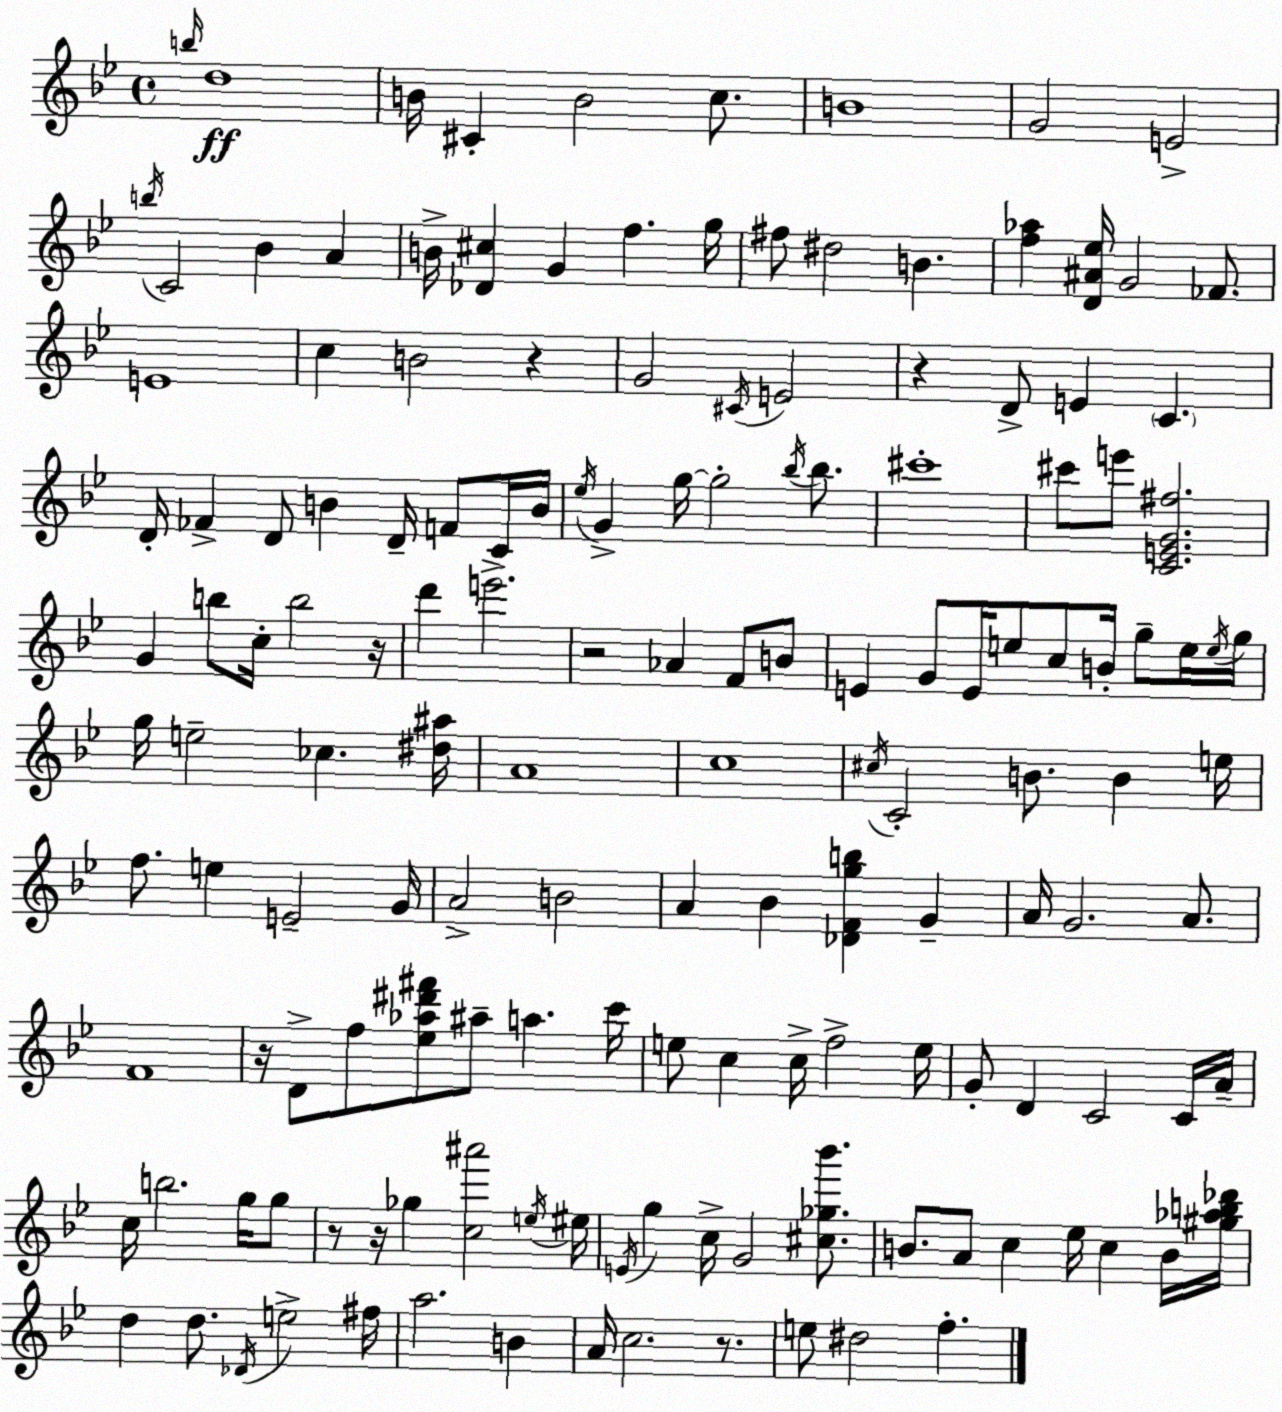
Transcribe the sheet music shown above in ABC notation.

X:1
T:
M:C
L:1/8
K:Bb
{=b/2} !ff!d8 | =B/2 .^C2 =B4 =c3/2 | =B8 | G4 !accent!=E4 |
{/=b/2} C4 _B2 A2 | !accent!=B/2 [_D^c]2 G2 f3 g/2 | ^f ^d4 =B3 | [f_a]2 [D^Ae]/2 G4 _F3/2 |
=E8 | c2 =B4 z2 | G4 {/^C/2} =E4 | z2 !accent!D =E2 C3 |
.D/2 !accent!_F2 D =B2 !tenuto!D/2 =F C/2 =B/2 | {/e/2} !accent!G2 g/2- .g4 {/b/2} b3/2 | .^c'8 | ^c' =e' [=C=EG^f]6 |
G2 =b .c/2 =b4 z/2 | d'2 !accent!=e'6 | z4 _A2 F =B | =E2 G =E/2 =e c .=B/2 !tenuto!g =e/2 {/=e/2} g/2 |
g/2 !tenuto!=e4 _c3 [^d^a]/2 | A8 | c8 | {/^c/2} .=C4 =B3/2 =B2 =e/2 |
f3/2 =e2 !tenuto!=E4 G/2 | !accent!A4 =B4 | A2 B2 [_DFg=b]2 !tenuto!G2 | A/2 G6 A3/2 |
F8 | z/2 !accent!D f [e_a^d'^f'] !tenuto!^a =a3 c'/2 | =e c2 !accent!c/2 !accent!f4 =e/2 | .G D2 C4 C/2 !tenuto!A/2 |
c/2 =b6 g/2 g | z z/2 _g2 [c^a']4 {/=e/2} ^e/2 | {/=E/2} g2 !accent!c/2 G4 [^c_gb']3/2 | =B3/2 A c2 e/2 c2 =B/2 [^g_a=b_d']/2 |
d2 d3/2 {/_D/2} !accent!=e4 ^f/2 | a6 =B2 | A/2 c6 z3/2 | =e ^d4 .f3 |]